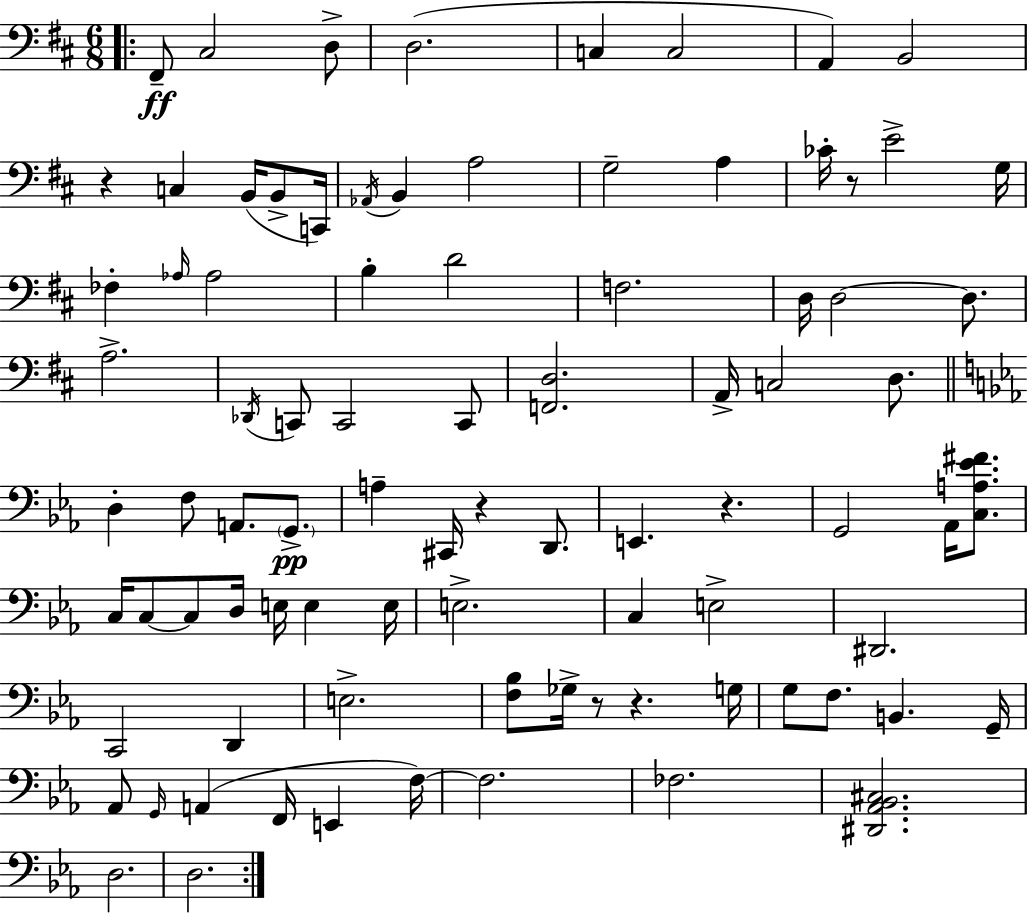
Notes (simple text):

F#2/e C#3/h D3/e D3/h. C3/q C3/h A2/q B2/h R/q C3/q B2/s B2/e C2/s {Ab2/s} B2/q A3/h G3/h A3/q Cb4/s R/e E4/h G3/s Fb3/q {Ab3/s} Ab3/h B3/q D4/h F3/h. D3/s D3/h D3/e. A3/h. {Db2/s} C2/e C2/h C2/e [F2,D3]/h. A2/s C3/h D3/e. D3/q F3/e A2/e. G2/e. A3/q C#2/s R/q D2/e. E2/q. R/q. G2/h Ab2/s [C3,A3,Eb4,F#4]/e. C3/s C3/e C3/e D3/s E3/s E3/q E3/s E3/h. C3/q E3/h D#2/h. C2/h D2/q E3/h. [F3,Bb3]/e Gb3/s R/e R/q. G3/s G3/e F3/e. B2/q. G2/s Ab2/e {G2/s} A2/q F2/s E2/q F3/s F3/h. Fb3/h. [D#2,Ab2,Bb2,C#3]/h. D3/h. D3/h.